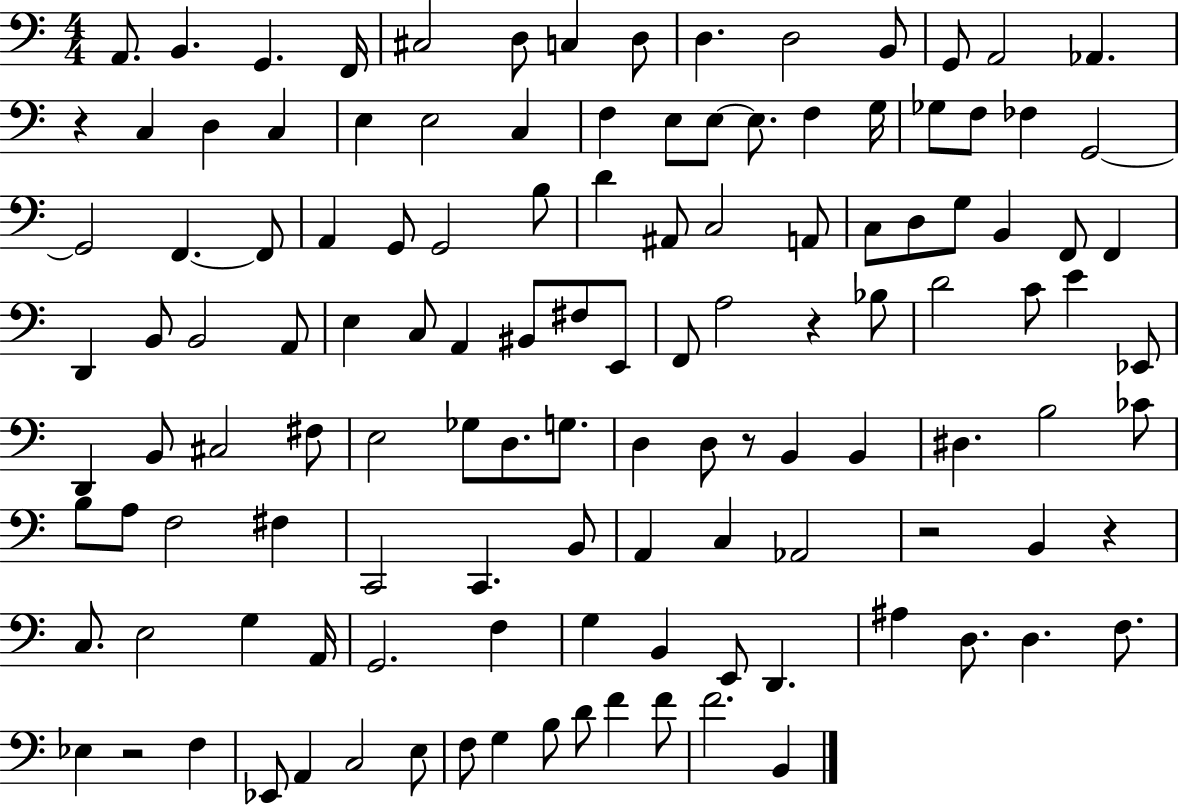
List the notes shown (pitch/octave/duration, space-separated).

A2/e. B2/q. G2/q. F2/s C#3/h D3/e C3/q D3/e D3/q. D3/h B2/e G2/e A2/h Ab2/q. R/q C3/q D3/q C3/q E3/q E3/h C3/q F3/q E3/e E3/e E3/e. F3/q G3/s Gb3/e F3/e Fb3/q G2/h G2/h F2/q. F2/e A2/q G2/e G2/h B3/e D4/q A#2/e C3/h A2/e C3/e D3/e G3/e B2/q F2/e F2/q D2/q B2/e B2/h A2/e E3/q C3/e A2/q B#2/e F#3/e E2/e F2/e A3/h R/q Bb3/e D4/h C4/e E4/q Eb2/e D2/q B2/e C#3/h F#3/e E3/h Gb3/e D3/e. G3/e. D3/q D3/e R/e B2/q B2/q D#3/q. B3/h Cb4/e B3/e A3/e F3/h F#3/q C2/h C2/q. B2/e A2/q C3/q Ab2/h R/h B2/q R/q C3/e. E3/h G3/q A2/s G2/h. F3/q G3/q B2/q E2/e D2/q. A#3/q D3/e. D3/q. F3/e. Eb3/q R/h F3/q Eb2/e A2/q C3/h E3/e F3/e G3/q B3/e D4/e F4/q F4/e F4/h. B2/q